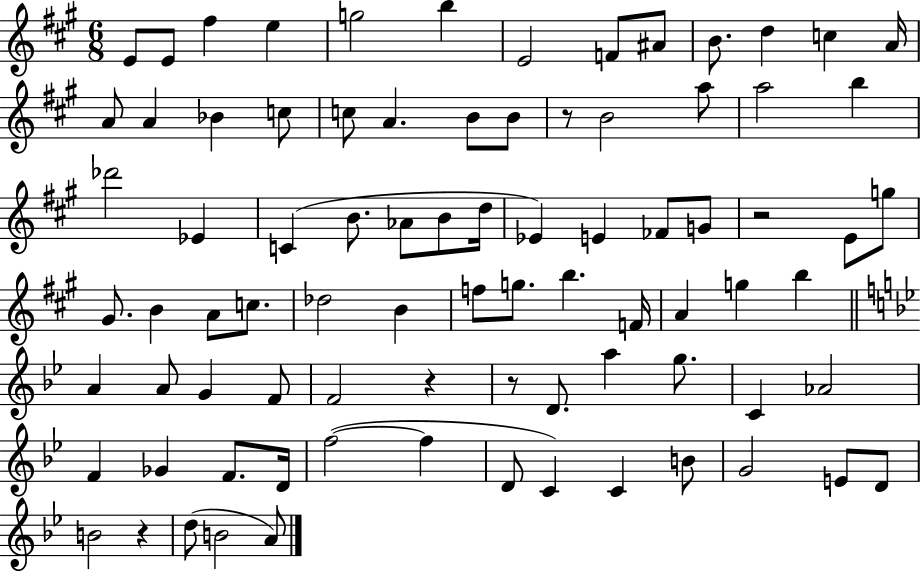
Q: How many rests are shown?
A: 5